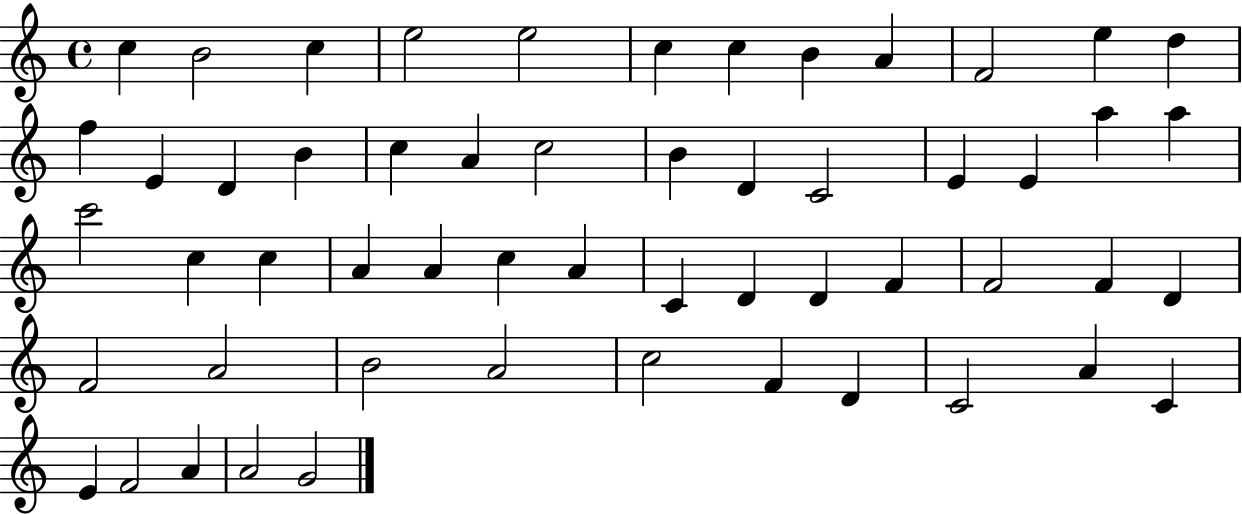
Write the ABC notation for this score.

X:1
T:
M:C
L:1/8
K:C
c2 B4 c2 | e4 e4 | c2 c2 B2 A2 | F4 e2 d2 |
f2 E2 D2 B2 | c2 A2 c4 | B2 D2 C4 | E2 E2 a2 a2 |
c'4 c2 c2 | A2 A2 c2 A2 | C2 D2 D2 F2 | F4 F2 D2 |
F4 A4 | B4 A4 | c4 F2 D2 | C4 A2 C2 |
E2 F4 A2 | A4 G4 |]